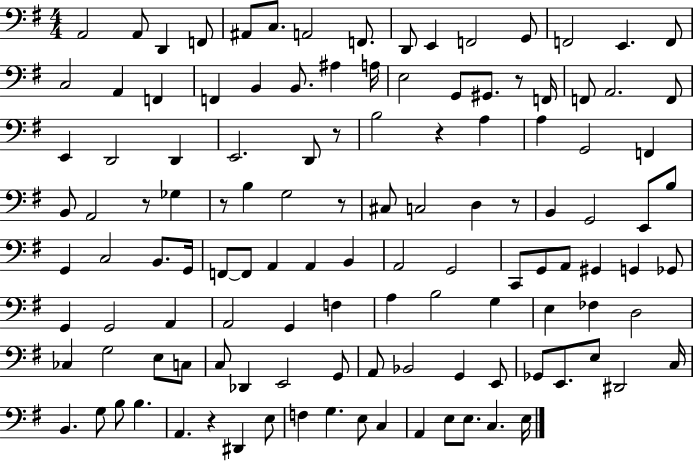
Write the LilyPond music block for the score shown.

{
  \clef bass
  \numericTimeSignature
  \time 4/4
  \key g \major
  a,2 a,8 d,4 f,8 | ais,8 c8. a,2 f,8. | d,8 e,4 f,2 g,8 | f,2 e,4. f,8 | \break c2 a,4 f,4 | f,4 b,4 b,8. ais4 a16 | e2 g,8 gis,8. r8 f,16 | f,8 a,2. f,8 | \break e,4 d,2 d,4 | e,2. d,8 r8 | b2 r4 a4 | a4 g,2 f,4 | \break b,8 a,2 r8 ges4 | r8 b4 g2 r8 | cis8 c2 d4 r8 | b,4 g,2 e,8 b8 | \break g,4 c2 b,8. g,16 | f,8~ f,8 a,4 a,4 b,4 | a,2 g,2 | c,8 g,8 a,8 gis,4 g,4 ges,8 | \break g,4 g,2 a,4 | a,2 g,4 f4 | a4 b2 g4 | e4 fes4 d2 | \break ces4 g2 e8 c8 | c8 des,4 e,2 g,8 | a,8 bes,2 g,4 e,8 | ges,8 e,8. e8 dis,2 c16 | \break b,4. g8 b8 b4. | a,4. r4 dis,4 e8 | f4 g4. e8 c4 | a,4 e8 e8. c4. e16 | \break \bar "|."
}